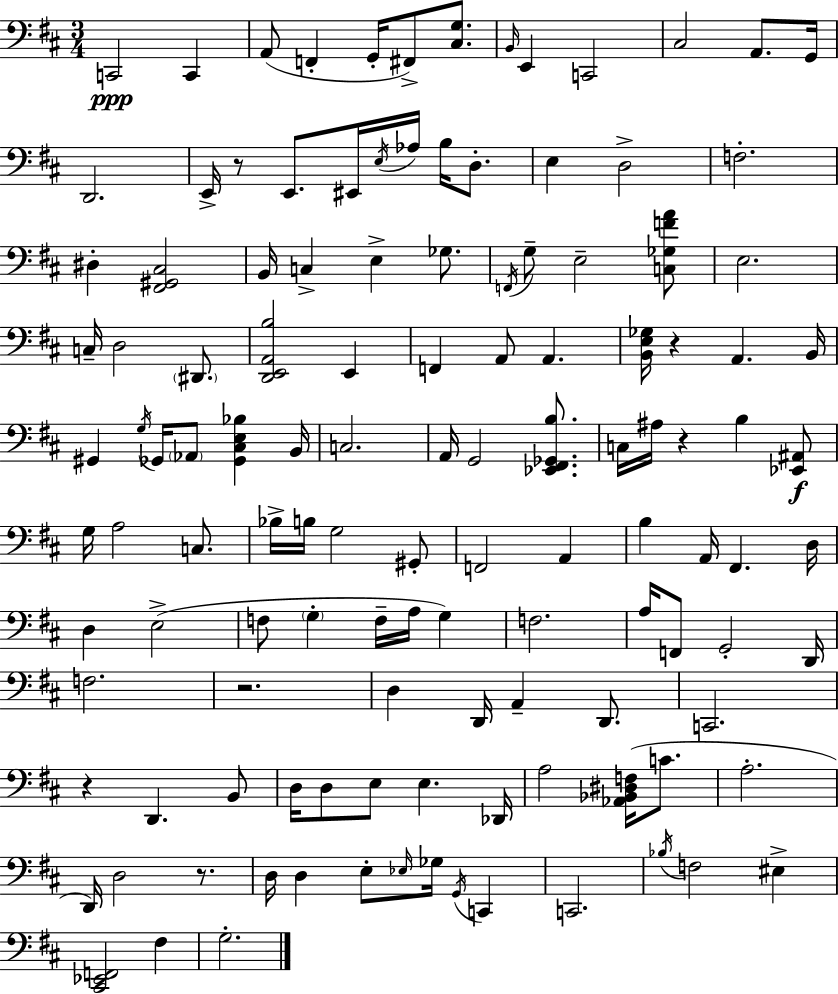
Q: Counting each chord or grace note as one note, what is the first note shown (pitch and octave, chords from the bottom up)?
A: C2